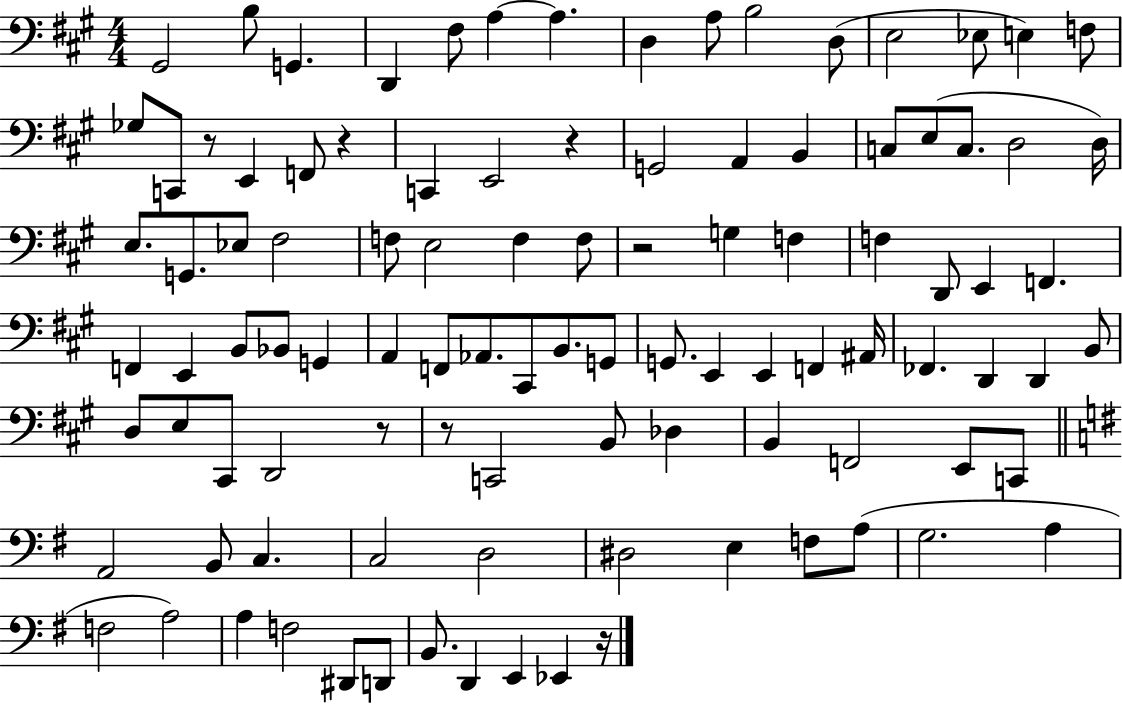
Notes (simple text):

G#2/h B3/e G2/q. D2/q F#3/e A3/q A3/q. D3/q A3/e B3/h D3/e E3/h Eb3/e E3/q F3/e Gb3/e C2/e R/e E2/q F2/e R/q C2/q E2/h R/q G2/h A2/q B2/q C3/e E3/e C3/e. D3/h D3/s E3/e. G2/e. Eb3/e F#3/h F3/e E3/h F3/q F3/e R/h G3/q F3/q F3/q D2/e E2/q F2/q. F2/q E2/q B2/e Bb2/e G2/q A2/q F2/e Ab2/e. C#2/e B2/e. G2/e G2/e. E2/q E2/q F2/q A#2/s Fb2/q. D2/q D2/q B2/e D3/e E3/e C#2/e D2/h R/e R/e C2/h B2/e Db3/q B2/q F2/h E2/e C2/e A2/h B2/e C3/q. C3/h D3/h D#3/h E3/q F3/e A3/e G3/h. A3/q F3/h A3/h A3/q F3/h D#2/e D2/e B2/e. D2/q E2/q Eb2/q R/s